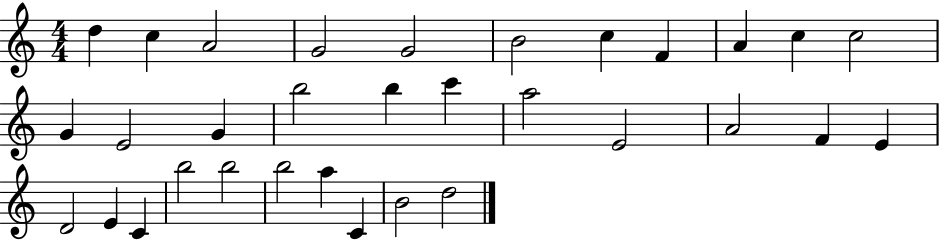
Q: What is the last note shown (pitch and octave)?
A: D5